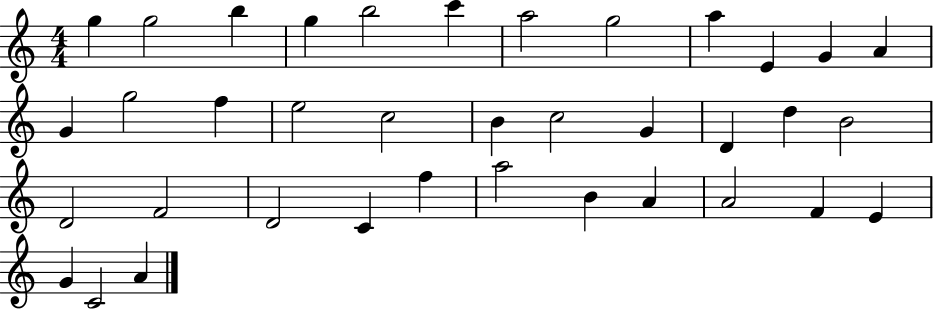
G5/q G5/h B5/q G5/q B5/h C6/q A5/h G5/h A5/q E4/q G4/q A4/q G4/q G5/h F5/q E5/h C5/h B4/q C5/h G4/q D4/q D5/q B4/h D4/h F4/h D4/h C4/q F5/q A5/h B4/q A4/q A4/h F4/q E4/q G4/q C4/h A4/q